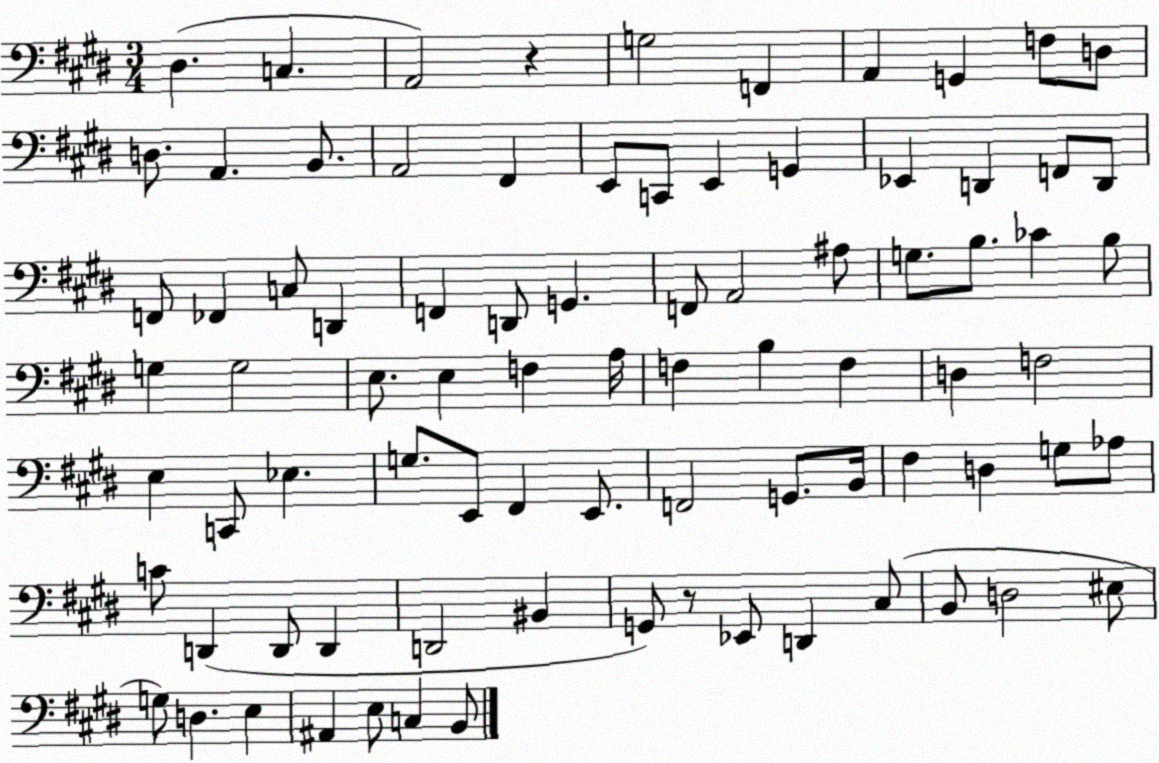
X:1
T:
M:3/4
L:1/8
K:E clef=bass
(D,3 =C,3 | A,,4) z2 | =G,4 =F,,2 | A,,2 =G,,2 =F, =D, |
=D,3/2 A,,3 B,,3/2 | A,,4 F,,2 | E,, =C,, E,,2 =G,,2 | _E,,2 =D,,2 =F,, =D,, |
=F,, _F,,2 =C, =D,,2 | =F,,2 =D,, =G,,3 | =F,, A,,4 ^A, | =G,3/2 B,3/2 _C2 B, |
=G,2 =G,4 | E,3/2 E,2 =F,2 A,/2 | =F,2 B,2 =F,2 | =D,2 =F,4 |
E,2 =C,, _E,3 | =G,3/2 E,, F,,2 E,,3/2 | =F,,4 =G,,3/2 B,,/2 | F,2 =D,2 =G, _A, |
=C (=D,,2 =D,, =D,,2 | =D,,4 ^B,,2 | =G,,) z _E,, =D,,2 (C, | B,, =D,4 ^E, |
=G,) =D,3 E,2 | ^A,,2 E, =C,2 B,, |]